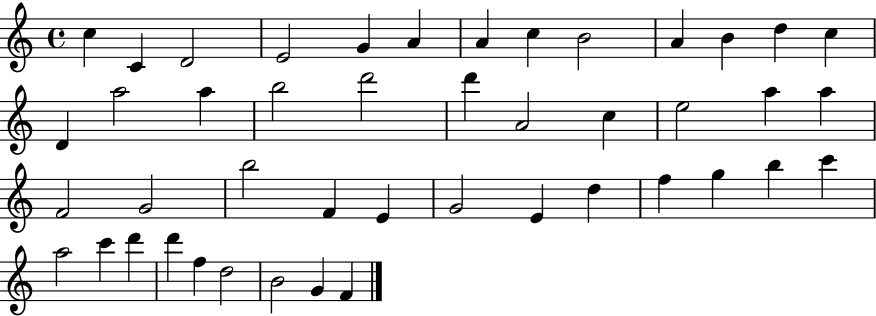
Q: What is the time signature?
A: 4/4